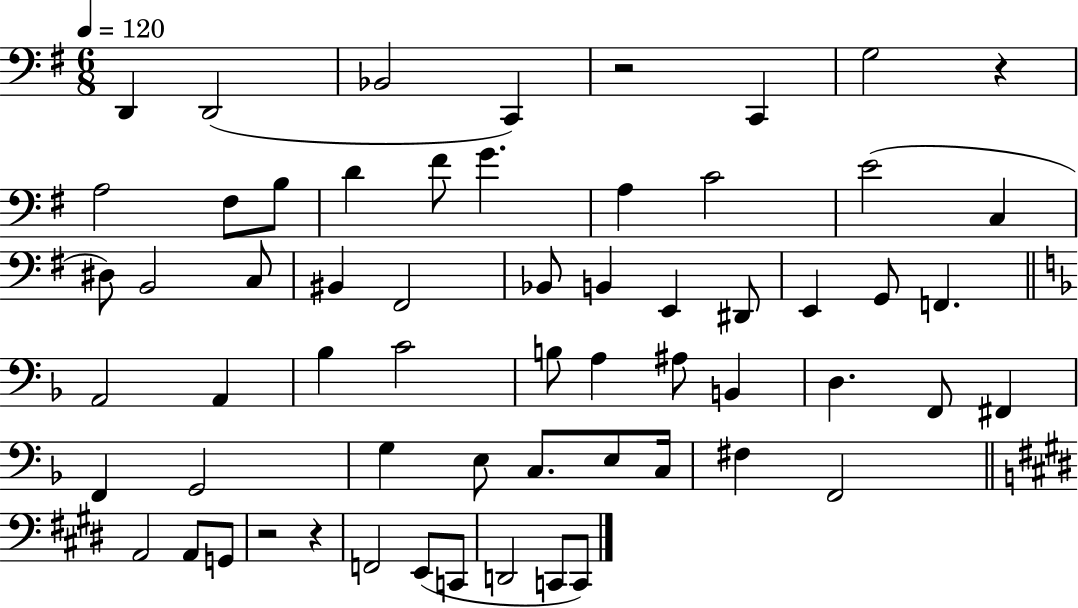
D2/q D2/h Bb2/h C2/q R/h C2/q G3/h R/q A3/h F#3/e B3/e D4/q F#4/e G4/q. A3/q C4/h E4/h C3/q D#3/e B2/h C3/e B#2/q F#2/h Bb2/e B2/q E2/q D#2/e E2/q G2/e F2/q. A2/h A2/q Bb3/q C4/h B3/e A3/q A#3/e B2/q D3/q. F2/e F#2/q F2/q G2/h G3/q E3/e C3/e. E3/e C3/s F#3/q F2/h A2/h A2/e G2/e R/h R/q F2/h E2/e C2/e D2/h C2/e C2/e